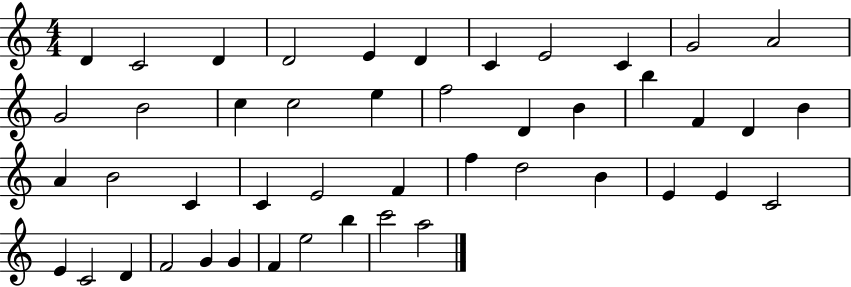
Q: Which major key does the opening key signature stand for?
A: C major